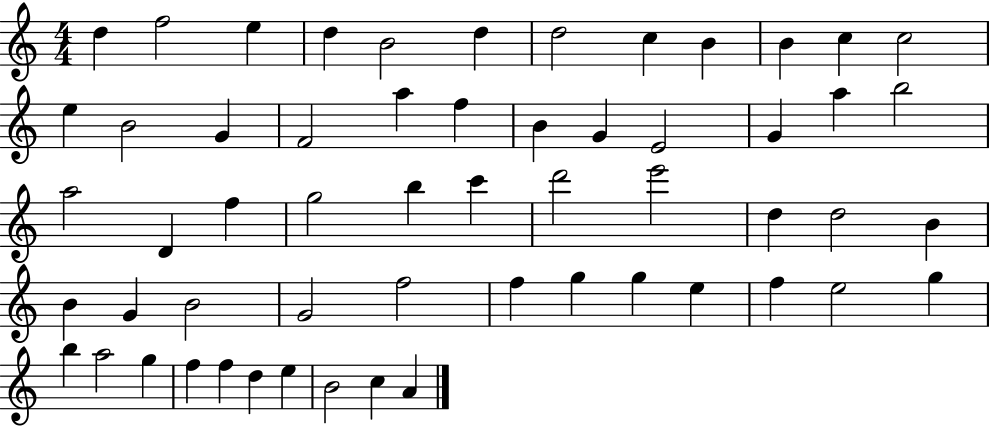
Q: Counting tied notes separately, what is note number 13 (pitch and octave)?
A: E5